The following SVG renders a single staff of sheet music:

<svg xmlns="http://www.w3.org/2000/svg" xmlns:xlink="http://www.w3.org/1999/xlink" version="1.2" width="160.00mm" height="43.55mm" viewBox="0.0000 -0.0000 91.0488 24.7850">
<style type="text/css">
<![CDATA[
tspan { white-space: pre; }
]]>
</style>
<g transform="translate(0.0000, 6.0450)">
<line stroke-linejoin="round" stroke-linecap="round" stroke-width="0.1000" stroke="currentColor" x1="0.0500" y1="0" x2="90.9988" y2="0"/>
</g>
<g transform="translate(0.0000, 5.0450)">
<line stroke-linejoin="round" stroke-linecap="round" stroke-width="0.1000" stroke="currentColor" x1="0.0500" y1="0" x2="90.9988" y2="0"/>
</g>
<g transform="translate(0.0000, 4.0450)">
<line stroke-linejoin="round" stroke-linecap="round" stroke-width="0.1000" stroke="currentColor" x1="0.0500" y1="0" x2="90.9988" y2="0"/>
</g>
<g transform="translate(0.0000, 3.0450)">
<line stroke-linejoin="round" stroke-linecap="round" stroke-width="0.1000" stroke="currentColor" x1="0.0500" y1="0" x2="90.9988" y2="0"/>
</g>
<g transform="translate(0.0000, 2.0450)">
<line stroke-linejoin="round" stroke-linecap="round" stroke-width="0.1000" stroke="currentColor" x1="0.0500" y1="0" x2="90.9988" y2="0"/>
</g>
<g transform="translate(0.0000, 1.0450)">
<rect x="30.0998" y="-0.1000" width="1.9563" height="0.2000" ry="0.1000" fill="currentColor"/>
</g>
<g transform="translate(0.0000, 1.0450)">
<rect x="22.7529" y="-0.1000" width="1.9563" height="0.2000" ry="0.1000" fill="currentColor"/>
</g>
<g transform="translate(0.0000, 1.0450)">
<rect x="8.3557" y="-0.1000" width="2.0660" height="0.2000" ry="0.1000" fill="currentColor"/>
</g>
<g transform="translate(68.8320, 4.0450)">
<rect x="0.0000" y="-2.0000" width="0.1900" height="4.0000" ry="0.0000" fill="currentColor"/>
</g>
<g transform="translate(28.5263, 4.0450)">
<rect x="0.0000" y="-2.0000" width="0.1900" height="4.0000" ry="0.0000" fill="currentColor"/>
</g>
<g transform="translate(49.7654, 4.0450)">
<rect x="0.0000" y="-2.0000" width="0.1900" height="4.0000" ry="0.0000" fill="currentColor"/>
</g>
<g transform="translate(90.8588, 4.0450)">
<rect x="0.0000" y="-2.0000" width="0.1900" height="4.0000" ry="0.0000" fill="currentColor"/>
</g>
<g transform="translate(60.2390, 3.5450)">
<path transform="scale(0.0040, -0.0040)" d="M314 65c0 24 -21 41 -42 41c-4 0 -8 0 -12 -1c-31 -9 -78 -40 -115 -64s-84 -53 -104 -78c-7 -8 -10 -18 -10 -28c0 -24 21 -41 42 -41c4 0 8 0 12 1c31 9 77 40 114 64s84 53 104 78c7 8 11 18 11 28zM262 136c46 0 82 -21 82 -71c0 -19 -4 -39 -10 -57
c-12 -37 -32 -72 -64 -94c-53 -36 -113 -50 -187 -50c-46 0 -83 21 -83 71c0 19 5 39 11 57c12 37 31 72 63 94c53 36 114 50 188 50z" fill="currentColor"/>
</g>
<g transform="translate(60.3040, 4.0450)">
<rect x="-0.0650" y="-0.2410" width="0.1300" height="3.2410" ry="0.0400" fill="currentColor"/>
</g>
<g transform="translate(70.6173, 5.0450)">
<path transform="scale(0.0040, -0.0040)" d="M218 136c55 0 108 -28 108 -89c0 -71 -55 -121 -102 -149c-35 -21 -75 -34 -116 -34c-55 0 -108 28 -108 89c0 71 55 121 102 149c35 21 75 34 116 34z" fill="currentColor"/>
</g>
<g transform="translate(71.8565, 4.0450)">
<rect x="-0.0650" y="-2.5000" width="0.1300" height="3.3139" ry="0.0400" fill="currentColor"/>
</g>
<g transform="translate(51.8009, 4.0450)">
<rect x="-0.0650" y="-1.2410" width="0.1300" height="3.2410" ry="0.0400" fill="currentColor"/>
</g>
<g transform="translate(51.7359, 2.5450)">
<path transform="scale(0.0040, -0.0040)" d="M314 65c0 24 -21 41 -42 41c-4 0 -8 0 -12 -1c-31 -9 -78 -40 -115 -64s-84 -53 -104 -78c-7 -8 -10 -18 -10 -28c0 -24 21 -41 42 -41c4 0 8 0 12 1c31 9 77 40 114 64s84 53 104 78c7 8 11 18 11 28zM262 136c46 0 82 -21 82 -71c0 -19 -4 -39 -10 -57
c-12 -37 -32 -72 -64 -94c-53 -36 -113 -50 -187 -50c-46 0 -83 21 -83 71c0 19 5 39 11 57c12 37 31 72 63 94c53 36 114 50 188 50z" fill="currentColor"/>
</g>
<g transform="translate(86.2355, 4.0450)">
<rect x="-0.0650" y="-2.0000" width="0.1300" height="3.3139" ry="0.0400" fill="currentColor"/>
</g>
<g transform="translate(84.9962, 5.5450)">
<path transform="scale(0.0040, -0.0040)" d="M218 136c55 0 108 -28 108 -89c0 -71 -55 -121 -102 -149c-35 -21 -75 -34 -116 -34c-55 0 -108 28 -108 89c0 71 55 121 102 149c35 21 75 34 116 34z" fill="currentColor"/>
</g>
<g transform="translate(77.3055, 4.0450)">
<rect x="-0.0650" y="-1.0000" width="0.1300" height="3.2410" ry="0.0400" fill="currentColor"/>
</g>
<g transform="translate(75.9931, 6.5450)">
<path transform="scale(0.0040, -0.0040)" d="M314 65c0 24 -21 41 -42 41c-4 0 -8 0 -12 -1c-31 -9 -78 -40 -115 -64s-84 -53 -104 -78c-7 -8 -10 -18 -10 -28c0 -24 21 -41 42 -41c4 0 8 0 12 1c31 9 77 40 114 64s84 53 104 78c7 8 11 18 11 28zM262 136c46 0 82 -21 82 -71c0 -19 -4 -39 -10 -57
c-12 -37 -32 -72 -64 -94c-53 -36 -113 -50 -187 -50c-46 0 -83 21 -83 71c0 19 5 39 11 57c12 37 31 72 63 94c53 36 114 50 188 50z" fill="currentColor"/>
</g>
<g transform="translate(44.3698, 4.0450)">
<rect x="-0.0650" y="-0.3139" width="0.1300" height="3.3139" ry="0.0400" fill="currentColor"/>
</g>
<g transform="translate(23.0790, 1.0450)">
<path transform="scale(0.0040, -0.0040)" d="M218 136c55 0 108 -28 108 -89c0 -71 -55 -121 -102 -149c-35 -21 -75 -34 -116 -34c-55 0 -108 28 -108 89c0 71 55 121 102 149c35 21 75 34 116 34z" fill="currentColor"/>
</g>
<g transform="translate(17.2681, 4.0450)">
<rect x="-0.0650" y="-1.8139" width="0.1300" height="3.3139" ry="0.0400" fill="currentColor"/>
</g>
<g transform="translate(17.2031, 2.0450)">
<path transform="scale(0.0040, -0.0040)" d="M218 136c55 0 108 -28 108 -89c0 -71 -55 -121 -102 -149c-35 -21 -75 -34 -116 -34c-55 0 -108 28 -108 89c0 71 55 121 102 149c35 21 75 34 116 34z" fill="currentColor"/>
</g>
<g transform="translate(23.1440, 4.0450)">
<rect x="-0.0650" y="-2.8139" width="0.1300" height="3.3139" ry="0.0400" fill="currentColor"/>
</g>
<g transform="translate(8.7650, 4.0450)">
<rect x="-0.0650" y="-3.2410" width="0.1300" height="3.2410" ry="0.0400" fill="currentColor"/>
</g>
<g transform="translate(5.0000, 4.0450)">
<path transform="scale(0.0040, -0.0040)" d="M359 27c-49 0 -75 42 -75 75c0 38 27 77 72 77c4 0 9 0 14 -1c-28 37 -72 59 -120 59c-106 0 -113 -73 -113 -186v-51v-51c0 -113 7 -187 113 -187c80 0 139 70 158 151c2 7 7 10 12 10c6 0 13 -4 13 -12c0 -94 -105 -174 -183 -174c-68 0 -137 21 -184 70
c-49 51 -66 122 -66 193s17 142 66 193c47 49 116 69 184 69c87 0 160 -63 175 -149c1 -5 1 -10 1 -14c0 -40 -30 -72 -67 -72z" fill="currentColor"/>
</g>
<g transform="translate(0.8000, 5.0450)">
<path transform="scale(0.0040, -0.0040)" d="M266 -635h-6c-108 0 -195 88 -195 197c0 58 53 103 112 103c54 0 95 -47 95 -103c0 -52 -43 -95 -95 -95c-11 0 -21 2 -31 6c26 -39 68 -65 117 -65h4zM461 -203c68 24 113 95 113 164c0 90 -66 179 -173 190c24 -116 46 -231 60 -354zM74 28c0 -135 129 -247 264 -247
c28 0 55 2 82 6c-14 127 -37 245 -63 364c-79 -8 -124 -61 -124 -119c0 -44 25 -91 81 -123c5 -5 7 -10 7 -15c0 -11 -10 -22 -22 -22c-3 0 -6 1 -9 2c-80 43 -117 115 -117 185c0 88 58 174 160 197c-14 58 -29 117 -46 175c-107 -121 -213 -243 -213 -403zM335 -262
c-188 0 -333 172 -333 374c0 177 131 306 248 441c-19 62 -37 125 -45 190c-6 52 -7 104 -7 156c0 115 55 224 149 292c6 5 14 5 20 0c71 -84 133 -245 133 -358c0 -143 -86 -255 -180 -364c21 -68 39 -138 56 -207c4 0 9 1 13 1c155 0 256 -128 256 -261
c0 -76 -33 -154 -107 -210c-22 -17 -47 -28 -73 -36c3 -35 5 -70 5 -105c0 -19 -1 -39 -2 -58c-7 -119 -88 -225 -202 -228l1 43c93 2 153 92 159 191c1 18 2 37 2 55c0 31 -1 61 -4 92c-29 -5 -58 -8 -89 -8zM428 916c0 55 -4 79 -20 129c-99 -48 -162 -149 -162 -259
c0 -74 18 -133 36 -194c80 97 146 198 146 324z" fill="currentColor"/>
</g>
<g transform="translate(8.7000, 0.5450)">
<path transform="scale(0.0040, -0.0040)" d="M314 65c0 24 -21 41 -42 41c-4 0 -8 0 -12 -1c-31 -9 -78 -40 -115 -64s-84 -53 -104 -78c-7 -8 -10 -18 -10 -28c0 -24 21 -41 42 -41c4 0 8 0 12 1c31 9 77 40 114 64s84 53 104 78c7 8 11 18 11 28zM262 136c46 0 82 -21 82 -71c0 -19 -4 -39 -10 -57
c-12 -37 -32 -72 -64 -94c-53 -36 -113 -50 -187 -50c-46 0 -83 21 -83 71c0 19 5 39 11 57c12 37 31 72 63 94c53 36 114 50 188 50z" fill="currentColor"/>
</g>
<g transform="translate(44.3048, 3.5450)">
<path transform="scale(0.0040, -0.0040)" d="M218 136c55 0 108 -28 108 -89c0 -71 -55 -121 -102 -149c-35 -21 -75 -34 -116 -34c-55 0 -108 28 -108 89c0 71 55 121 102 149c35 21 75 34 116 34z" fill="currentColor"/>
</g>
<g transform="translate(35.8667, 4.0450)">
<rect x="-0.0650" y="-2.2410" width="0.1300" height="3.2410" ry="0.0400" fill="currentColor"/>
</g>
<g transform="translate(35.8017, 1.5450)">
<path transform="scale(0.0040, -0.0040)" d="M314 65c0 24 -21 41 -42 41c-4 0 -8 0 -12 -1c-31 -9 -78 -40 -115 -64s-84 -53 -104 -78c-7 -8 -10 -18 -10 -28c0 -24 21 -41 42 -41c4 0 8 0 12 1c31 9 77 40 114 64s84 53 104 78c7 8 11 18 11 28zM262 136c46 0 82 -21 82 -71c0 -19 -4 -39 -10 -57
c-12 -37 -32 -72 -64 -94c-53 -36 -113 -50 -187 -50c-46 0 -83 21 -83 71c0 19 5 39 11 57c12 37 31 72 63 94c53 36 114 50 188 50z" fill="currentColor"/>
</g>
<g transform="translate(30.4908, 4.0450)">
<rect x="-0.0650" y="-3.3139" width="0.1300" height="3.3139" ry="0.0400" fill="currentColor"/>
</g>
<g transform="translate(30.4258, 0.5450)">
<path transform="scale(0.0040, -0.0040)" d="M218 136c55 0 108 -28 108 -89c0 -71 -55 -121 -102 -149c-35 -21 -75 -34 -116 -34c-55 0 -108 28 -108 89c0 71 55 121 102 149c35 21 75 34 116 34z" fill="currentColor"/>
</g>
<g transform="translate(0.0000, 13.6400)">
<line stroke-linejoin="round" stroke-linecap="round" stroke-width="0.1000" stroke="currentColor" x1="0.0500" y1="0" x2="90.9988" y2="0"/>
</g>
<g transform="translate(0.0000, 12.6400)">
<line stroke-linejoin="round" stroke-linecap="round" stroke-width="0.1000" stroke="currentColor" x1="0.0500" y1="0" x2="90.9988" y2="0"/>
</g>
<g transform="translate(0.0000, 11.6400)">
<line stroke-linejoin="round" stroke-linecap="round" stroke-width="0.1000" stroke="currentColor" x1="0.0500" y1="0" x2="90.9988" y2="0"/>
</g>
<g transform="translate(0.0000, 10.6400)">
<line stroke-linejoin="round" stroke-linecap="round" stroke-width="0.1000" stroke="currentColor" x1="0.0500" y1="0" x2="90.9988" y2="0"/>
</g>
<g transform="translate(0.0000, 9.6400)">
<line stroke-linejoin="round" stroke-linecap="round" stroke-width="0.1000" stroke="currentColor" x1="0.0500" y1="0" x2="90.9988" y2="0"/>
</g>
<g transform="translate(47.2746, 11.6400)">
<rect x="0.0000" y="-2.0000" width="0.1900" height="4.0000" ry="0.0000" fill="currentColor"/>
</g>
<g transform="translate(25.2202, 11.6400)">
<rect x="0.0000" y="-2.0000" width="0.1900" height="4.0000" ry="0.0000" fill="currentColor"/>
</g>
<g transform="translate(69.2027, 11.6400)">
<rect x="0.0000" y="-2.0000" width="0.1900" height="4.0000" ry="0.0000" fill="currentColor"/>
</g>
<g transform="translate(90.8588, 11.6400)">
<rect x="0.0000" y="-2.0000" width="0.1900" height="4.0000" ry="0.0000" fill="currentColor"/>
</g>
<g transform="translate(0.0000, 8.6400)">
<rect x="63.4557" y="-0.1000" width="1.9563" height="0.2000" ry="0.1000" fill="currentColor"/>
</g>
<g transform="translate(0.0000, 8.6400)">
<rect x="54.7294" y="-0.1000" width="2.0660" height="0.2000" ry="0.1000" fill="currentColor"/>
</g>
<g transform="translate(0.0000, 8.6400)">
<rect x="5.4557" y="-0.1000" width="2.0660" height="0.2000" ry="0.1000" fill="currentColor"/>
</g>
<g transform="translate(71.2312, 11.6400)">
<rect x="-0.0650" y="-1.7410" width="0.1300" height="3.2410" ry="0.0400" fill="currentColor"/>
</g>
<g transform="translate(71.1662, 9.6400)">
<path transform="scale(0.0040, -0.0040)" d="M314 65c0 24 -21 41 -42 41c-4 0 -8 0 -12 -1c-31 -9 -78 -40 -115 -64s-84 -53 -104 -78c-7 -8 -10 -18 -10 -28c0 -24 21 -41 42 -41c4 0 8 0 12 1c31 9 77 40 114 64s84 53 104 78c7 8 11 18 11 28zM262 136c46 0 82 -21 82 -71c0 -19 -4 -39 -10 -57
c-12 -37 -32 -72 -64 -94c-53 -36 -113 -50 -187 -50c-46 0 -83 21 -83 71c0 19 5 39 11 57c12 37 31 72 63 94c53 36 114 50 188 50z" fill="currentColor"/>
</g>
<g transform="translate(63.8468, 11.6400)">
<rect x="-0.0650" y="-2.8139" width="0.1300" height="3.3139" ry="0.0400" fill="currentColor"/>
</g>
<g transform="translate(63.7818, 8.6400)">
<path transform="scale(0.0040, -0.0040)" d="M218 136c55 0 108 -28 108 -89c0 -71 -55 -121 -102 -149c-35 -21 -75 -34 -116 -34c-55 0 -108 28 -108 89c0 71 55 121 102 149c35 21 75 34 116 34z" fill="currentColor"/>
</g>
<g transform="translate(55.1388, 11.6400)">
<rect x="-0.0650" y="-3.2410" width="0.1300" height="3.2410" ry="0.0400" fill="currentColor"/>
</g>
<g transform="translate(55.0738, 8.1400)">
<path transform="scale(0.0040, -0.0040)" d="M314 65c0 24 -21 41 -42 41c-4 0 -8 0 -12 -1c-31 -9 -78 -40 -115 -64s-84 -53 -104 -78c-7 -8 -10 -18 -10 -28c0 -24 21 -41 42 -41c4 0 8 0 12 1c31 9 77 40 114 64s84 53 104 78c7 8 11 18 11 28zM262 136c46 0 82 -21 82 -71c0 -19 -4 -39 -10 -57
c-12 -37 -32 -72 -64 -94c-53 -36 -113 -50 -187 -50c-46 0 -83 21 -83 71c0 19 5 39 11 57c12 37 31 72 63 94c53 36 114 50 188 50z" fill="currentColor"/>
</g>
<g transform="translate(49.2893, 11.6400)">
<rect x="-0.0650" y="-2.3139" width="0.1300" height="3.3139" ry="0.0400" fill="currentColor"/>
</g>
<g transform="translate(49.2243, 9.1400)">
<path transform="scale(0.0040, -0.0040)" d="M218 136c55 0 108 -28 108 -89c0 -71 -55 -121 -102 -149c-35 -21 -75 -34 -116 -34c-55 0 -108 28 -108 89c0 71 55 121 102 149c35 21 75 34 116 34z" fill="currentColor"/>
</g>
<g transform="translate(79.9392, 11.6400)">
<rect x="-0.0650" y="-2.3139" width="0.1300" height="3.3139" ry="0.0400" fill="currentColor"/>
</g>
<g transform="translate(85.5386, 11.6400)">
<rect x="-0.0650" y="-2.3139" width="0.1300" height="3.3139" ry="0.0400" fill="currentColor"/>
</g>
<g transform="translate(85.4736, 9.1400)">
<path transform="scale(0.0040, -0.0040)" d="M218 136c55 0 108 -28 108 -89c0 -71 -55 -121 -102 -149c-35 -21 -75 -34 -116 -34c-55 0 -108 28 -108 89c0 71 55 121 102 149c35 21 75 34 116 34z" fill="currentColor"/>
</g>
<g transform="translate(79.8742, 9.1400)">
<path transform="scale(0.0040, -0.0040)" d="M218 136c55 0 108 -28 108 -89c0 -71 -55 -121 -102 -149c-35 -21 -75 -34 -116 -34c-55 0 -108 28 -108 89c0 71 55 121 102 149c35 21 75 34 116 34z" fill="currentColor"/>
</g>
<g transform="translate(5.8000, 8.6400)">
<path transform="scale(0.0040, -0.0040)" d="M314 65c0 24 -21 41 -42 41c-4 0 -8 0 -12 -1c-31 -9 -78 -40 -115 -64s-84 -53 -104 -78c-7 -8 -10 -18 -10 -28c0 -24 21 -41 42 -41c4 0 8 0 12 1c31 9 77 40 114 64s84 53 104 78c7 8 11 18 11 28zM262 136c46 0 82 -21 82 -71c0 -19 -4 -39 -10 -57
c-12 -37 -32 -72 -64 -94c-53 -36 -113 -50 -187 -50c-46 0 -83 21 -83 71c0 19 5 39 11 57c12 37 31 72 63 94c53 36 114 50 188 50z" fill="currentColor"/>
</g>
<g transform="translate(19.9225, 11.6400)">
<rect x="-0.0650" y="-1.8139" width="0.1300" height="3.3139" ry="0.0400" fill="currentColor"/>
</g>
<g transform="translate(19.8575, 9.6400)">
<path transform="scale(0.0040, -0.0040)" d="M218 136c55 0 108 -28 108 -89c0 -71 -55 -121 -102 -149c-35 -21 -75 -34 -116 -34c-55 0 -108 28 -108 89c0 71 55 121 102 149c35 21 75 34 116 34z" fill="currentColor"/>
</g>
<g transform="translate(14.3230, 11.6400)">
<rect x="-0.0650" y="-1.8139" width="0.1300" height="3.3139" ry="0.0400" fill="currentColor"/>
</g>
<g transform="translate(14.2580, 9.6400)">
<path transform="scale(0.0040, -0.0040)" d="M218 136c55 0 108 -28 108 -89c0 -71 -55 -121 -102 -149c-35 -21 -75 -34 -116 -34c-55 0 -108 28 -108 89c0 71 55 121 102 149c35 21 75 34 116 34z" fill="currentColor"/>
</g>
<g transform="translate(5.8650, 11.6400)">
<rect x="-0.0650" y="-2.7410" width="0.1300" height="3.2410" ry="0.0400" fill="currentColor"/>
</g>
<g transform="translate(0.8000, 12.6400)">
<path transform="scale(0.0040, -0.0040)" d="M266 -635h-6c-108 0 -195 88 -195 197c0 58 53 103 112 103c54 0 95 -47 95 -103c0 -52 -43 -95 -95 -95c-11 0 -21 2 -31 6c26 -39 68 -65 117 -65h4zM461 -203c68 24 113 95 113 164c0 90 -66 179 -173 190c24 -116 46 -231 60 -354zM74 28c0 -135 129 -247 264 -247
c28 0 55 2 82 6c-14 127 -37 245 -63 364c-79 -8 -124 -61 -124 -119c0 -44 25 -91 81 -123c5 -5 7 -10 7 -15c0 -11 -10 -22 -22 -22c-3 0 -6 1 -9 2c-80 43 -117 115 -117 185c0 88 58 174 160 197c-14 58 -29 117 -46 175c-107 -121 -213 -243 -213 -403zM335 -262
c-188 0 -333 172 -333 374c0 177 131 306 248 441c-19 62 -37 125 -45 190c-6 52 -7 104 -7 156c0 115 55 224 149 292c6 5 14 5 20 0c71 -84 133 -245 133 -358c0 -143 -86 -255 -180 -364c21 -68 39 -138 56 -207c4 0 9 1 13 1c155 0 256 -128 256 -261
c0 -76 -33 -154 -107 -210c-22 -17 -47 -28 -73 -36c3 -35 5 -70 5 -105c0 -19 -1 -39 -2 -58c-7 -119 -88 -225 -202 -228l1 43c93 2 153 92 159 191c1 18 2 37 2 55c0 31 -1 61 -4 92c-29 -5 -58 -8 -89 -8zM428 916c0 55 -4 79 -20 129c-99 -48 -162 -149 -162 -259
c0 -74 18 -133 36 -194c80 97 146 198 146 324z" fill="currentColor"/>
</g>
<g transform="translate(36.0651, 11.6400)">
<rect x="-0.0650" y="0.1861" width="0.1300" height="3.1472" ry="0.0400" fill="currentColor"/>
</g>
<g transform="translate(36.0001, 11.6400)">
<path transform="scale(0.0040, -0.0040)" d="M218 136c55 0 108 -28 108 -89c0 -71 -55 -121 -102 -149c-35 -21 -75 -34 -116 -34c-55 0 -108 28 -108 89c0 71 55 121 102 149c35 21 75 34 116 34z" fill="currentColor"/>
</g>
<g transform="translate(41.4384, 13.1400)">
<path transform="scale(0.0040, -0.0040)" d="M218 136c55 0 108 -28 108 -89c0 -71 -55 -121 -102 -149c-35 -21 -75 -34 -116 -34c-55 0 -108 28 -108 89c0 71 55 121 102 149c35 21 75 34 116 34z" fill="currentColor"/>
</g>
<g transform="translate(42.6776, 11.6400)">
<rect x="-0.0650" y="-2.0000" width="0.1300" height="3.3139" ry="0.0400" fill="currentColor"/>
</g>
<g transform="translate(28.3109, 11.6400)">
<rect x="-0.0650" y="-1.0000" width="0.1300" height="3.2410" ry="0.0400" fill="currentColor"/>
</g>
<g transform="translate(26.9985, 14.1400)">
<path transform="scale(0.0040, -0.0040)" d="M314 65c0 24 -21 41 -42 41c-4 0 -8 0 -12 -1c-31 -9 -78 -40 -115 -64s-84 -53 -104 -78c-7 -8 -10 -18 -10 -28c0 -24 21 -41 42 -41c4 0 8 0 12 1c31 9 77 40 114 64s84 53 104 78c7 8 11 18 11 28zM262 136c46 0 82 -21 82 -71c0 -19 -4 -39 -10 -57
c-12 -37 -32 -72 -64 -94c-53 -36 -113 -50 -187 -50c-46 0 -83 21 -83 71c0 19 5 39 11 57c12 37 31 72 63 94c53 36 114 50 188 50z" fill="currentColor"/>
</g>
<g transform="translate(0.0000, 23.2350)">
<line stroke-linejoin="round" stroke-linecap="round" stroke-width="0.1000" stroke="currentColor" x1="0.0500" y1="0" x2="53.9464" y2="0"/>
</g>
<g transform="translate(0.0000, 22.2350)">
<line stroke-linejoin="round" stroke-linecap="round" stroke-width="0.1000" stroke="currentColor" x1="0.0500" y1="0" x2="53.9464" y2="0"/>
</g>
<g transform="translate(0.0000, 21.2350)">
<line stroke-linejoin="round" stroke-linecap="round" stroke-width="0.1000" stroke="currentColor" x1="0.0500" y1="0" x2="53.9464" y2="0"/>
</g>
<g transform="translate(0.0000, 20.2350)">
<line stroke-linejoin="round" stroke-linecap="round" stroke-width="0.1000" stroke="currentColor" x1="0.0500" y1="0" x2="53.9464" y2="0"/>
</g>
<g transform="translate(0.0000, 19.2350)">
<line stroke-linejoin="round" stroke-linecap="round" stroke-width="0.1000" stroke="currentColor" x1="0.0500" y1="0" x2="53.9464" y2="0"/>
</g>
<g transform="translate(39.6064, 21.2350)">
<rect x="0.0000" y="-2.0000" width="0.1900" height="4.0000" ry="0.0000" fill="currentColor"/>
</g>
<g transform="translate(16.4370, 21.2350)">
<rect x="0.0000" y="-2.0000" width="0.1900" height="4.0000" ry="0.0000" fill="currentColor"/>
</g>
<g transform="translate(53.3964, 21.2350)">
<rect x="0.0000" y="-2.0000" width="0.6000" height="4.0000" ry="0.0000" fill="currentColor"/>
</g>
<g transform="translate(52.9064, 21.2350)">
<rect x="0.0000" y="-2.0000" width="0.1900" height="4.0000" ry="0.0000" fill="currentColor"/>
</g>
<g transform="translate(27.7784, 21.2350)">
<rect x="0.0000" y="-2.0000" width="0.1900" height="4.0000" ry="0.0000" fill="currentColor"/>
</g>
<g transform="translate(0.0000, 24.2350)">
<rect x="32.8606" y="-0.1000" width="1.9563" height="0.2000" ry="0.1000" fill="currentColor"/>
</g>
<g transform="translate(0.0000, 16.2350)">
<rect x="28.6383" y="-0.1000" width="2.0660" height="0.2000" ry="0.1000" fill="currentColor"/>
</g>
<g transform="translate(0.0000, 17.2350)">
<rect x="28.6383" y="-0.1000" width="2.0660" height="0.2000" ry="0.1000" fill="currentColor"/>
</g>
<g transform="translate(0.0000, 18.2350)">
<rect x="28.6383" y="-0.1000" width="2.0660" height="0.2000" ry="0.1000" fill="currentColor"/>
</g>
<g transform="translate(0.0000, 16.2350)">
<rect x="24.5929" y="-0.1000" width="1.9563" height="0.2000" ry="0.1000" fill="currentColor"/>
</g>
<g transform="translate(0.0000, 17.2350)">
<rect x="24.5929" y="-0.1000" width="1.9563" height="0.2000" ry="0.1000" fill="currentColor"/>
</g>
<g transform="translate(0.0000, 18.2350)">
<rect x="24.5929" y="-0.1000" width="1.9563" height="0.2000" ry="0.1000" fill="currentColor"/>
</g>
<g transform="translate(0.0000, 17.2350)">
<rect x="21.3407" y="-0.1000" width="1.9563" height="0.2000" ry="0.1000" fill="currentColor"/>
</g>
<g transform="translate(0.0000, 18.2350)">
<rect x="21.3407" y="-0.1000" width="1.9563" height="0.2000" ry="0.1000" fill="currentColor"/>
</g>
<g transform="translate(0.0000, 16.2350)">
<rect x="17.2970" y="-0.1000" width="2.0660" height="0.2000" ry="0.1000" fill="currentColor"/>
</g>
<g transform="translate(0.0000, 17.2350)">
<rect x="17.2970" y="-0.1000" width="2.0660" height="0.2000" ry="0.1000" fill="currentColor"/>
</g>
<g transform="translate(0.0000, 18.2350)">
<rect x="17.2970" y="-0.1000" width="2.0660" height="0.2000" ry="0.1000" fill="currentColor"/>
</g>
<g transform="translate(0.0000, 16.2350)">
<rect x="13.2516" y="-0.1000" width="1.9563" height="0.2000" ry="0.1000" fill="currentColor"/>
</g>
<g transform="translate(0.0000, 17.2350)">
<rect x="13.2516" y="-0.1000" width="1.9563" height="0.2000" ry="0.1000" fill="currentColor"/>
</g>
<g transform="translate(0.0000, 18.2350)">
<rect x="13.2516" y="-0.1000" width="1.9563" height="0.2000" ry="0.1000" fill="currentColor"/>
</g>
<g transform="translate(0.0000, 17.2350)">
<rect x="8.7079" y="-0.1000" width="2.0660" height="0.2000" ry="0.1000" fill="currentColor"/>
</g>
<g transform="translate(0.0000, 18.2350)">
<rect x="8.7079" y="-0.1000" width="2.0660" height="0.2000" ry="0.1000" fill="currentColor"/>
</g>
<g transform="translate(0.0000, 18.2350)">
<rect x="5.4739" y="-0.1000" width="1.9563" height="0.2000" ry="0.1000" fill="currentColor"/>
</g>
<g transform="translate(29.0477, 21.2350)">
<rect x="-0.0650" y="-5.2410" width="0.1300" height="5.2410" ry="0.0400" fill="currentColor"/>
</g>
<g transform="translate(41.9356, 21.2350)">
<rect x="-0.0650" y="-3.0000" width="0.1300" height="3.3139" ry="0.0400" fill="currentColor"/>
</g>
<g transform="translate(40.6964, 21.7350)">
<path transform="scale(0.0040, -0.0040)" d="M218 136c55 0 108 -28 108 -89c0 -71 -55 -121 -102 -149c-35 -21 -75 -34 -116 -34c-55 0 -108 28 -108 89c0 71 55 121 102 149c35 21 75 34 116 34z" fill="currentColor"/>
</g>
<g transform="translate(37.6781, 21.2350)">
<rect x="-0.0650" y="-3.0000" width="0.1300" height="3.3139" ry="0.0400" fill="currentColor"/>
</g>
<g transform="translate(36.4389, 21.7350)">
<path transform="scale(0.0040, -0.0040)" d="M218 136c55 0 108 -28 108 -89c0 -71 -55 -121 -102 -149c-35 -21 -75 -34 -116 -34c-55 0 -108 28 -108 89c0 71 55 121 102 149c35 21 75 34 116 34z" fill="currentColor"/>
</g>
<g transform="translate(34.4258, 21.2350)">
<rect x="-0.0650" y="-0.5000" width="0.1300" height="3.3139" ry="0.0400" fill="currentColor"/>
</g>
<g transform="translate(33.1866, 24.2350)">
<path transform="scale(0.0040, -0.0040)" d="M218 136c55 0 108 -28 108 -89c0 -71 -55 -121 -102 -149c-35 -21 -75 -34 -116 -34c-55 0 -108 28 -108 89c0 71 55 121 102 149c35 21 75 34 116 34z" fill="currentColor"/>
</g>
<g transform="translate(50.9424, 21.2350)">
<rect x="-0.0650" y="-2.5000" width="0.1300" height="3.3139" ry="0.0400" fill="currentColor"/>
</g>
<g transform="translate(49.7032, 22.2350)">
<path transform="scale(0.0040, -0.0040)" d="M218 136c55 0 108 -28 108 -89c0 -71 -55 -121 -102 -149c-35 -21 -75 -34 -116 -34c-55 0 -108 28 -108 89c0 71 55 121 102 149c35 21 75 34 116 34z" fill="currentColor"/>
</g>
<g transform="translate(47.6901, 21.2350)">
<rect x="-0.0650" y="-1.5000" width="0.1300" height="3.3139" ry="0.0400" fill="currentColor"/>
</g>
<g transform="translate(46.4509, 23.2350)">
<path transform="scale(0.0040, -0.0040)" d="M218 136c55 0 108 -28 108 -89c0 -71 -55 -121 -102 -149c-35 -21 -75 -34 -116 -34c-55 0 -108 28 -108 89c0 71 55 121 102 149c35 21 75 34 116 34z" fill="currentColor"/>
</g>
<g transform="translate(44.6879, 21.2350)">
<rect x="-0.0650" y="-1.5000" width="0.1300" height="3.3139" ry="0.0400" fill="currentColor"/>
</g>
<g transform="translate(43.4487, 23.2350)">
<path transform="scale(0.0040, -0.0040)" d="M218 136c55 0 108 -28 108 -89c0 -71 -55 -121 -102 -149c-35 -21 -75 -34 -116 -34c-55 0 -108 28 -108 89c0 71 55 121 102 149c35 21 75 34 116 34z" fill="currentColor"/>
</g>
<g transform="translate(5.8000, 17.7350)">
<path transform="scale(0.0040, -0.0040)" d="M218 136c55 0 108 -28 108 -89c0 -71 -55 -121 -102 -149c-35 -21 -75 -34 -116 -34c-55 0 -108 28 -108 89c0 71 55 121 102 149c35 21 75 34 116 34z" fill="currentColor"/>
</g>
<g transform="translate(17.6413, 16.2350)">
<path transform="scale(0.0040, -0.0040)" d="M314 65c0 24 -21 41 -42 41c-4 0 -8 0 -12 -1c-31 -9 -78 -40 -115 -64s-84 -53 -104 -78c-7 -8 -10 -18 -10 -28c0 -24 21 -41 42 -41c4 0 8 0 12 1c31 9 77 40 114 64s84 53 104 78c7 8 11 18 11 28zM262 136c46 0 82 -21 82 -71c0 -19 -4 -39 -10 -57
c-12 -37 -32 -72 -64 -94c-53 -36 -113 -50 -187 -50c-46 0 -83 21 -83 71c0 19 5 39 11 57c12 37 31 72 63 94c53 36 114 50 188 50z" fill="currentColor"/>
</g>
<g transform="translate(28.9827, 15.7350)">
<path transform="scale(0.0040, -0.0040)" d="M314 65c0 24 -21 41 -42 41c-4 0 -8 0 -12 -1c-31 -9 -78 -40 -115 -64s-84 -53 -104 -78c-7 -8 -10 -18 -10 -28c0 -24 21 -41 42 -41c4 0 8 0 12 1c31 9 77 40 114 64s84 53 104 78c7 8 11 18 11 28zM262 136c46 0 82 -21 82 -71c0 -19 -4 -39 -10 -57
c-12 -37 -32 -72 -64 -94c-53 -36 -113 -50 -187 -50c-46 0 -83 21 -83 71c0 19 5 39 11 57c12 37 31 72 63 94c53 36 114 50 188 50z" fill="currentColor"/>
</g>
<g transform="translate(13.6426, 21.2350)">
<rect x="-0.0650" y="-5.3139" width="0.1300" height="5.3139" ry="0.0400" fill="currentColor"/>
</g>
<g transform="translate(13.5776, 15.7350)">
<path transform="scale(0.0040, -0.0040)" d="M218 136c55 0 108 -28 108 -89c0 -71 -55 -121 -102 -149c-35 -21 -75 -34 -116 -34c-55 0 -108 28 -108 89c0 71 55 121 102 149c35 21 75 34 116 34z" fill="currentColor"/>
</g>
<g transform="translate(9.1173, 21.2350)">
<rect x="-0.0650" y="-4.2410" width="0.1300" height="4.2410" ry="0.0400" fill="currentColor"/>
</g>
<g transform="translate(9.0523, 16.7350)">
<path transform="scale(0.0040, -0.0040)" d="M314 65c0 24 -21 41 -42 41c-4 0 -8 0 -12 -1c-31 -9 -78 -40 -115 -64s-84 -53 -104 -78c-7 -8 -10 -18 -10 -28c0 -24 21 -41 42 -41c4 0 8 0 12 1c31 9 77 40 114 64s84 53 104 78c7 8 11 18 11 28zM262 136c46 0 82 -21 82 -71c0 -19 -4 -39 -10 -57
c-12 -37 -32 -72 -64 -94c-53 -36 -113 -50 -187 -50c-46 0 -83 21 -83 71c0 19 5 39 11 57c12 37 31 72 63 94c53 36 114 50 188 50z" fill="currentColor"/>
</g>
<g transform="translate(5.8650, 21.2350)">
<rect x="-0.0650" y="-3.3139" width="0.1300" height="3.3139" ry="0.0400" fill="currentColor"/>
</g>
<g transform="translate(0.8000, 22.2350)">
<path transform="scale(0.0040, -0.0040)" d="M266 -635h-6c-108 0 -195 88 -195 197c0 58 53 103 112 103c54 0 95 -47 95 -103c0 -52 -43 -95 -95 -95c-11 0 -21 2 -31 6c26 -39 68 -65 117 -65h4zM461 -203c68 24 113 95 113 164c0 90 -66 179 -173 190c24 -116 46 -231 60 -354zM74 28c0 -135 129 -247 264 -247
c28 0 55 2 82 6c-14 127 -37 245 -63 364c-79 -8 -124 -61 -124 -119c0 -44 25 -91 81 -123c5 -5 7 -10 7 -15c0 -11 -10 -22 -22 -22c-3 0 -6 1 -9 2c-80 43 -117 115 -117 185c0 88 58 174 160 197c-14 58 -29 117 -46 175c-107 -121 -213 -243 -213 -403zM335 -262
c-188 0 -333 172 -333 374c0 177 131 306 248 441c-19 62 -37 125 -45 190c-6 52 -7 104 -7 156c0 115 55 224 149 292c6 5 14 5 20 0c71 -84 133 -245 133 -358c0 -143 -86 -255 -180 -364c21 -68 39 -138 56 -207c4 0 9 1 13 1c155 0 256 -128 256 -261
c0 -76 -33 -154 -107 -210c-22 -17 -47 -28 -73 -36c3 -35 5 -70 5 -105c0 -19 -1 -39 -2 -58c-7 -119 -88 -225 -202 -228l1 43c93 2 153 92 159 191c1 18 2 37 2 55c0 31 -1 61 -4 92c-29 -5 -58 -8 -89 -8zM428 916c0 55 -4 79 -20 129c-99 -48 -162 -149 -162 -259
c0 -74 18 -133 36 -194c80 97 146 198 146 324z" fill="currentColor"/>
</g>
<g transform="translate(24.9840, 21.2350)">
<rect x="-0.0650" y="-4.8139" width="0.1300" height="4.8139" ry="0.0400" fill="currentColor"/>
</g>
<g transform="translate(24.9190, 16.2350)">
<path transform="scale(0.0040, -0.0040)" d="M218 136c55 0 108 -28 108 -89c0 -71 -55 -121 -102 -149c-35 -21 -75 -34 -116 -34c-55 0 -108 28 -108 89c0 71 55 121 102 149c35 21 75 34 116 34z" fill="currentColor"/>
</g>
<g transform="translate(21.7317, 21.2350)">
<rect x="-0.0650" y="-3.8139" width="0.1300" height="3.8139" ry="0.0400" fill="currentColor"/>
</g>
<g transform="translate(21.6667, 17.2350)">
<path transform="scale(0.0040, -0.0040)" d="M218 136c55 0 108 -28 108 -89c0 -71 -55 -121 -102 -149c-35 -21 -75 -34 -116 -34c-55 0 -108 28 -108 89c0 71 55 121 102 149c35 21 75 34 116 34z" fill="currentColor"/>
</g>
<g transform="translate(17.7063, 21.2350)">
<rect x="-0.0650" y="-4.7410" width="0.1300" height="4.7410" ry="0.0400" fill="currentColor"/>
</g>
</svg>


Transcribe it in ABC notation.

X:1
T:
M:C
L:1/8
K:C
b4 f2 a2 | b2 g4 c2 | e4 c4 | G2 D4 F2 |
a4 f2 f2 | D4 B2 F2 | g2 b4 a2 | f4 g2 g2 |
b2 d'4 f'2 | e'4 c'2 e'2 | f'4 C2 A2 | A2 E2 E2 G2 |]